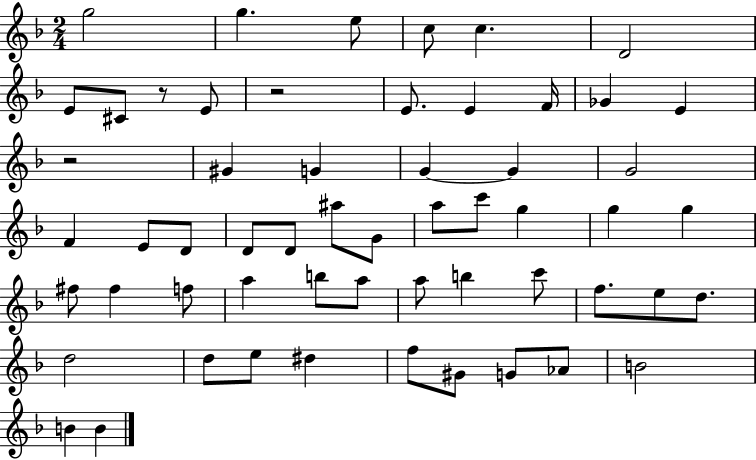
{
  \clef treble
  \numericTimeSignature
  \time 2/4
  \key f \major
  g''2 | g''4. e''8 | c''8 c''4. | d'2 | \break e'8 cis'8 r8 e'8 | r2 | e'8. e'4 f'16 | ges'4 e'4 | \break r2 | gis'4 g'4 | g'4~ g'4 | g'2 | \break f'4 e'8 d'8 | d'8 d'8 ais''8 g'8 | a''8 c'''8 g''4 | g''4 g''4 | \break fis''8 fis''4 f''8 | a''4 b''8 a''8 | a''8 b''4 c'''8 | f''8. e''8 d''8. | \break d''2 | d''8 e''8 dis''4 | f''8 gis'8 g'8 aes'8 | b'2 | \break b'4 b'4 | \bar "|."
}